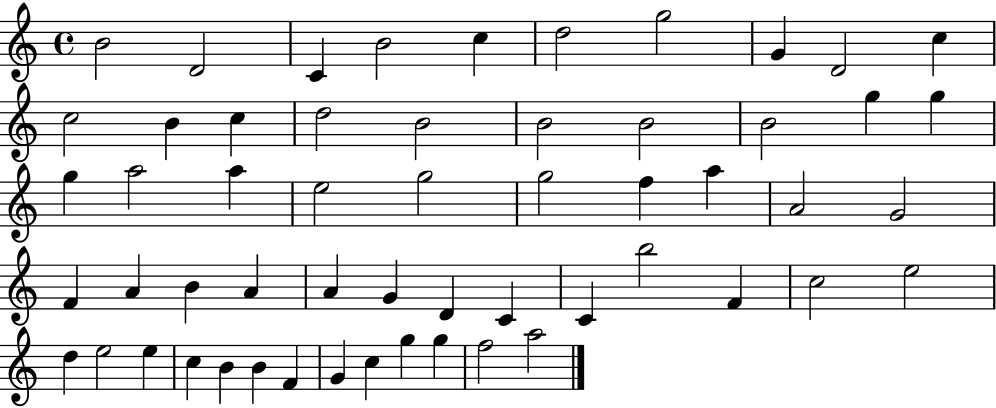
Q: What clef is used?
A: treble